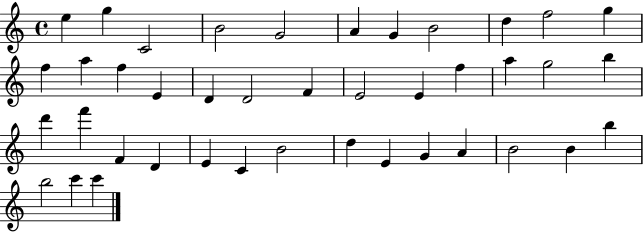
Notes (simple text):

E5/q G5/q C4/h B4/h G4/h A4/q G4/q B4/h D5/q F5/h G5/q F5/q A5/q F5/q E4/q D4/q D4/h F4/q E4/h E4/q F5/q A5/q G5/h B5/q D6/q F6/q F4/q D4/q E4/q C4/q B4/h D5/q E4/q G4/q A4/q B4/h B4/q B5/q B5/h C6/q C6/q